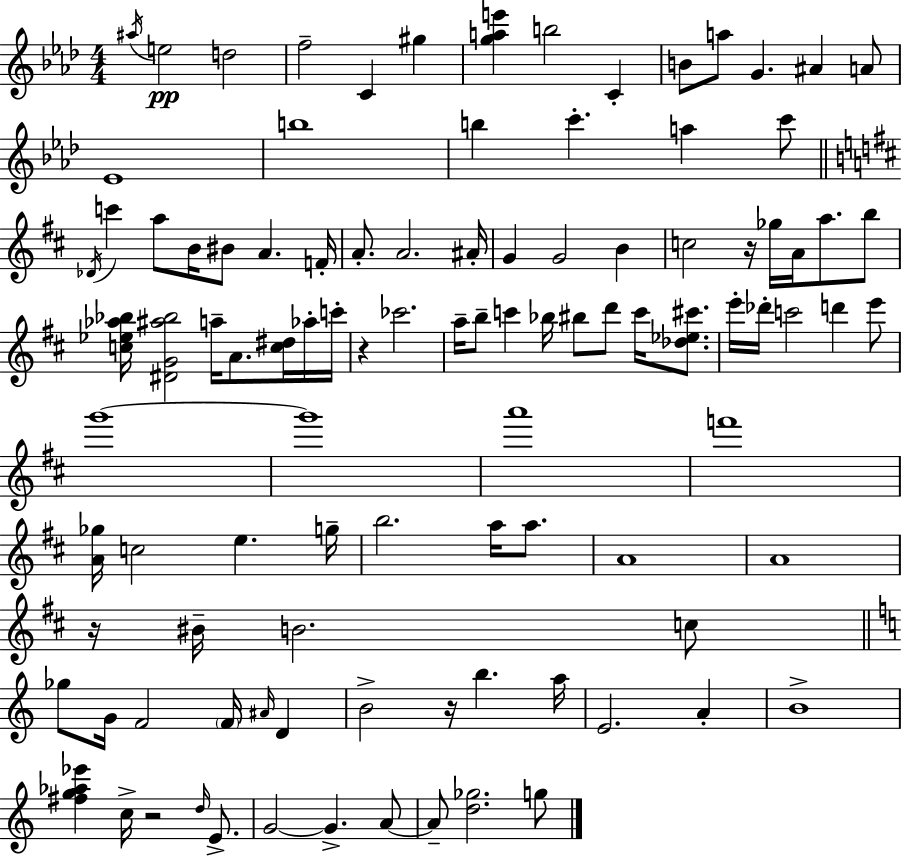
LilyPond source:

{
  \clef treble
  \numericTimeSignature
  \time 4/4
  \key aes \major
  \acciaccatura { ais''16 }\pp e''2 d''2 | f''2-- c'4 gis''4 | <g'' a'' e'''>4 b''2 c'4-. | b'8 a''8 g'4. ais'4 a'8 | \break ees'1 | b''1 | b''4 c'''4.-. a''4 c'''8 | \bar "||" \break \key d \major \acciaccatura { des'16 } c'''4 a''8 b'16 bis'8 a'4. f'16-. | a'8.-. a'2. ais'16-. | g'4 g'2 b'4 | c''2 r16 ges''16 a'16 a''8. b''8 | \break <c'' ees'' aes'' bes''>16 <dis' g' ais'' bes''>2 a''16-- a'8. <c'' dis''>16 aes''16-. c'''16-. | r4 ces'''2. | a''16-- b''8-- c'''4 bes''16 bis''8 d'''8 c'''16 <des'' ees'' cis'''>8. | e'''16-. des'''16-. c'''2 d'''4 e'''8 | \break g'''1~ | g'''1 | a'''1 | f'''1 | \break <a' ges''>16 c''2 e''4. g''16-- | b''2. a''16 a''8. | a'1 | a'1 | \break r16 bis'16-- b'2. c''8 | \bar "||" \break \key c \major ges''8 g'16 f'2 \parenthesize f'16 \grace { ais'16 } d'4 | b'2-> r16 b''4. a''16 | e'2. a'4-. | b'1-> | \break <fis'' g'' aes'' ees'''>4 c''16-> r2 \grace { d''16 } e'8.-> | g'2~ g'4.-> a'8~ | a'8-- <d'' ges''>2. g''8 | \bar "|."
}